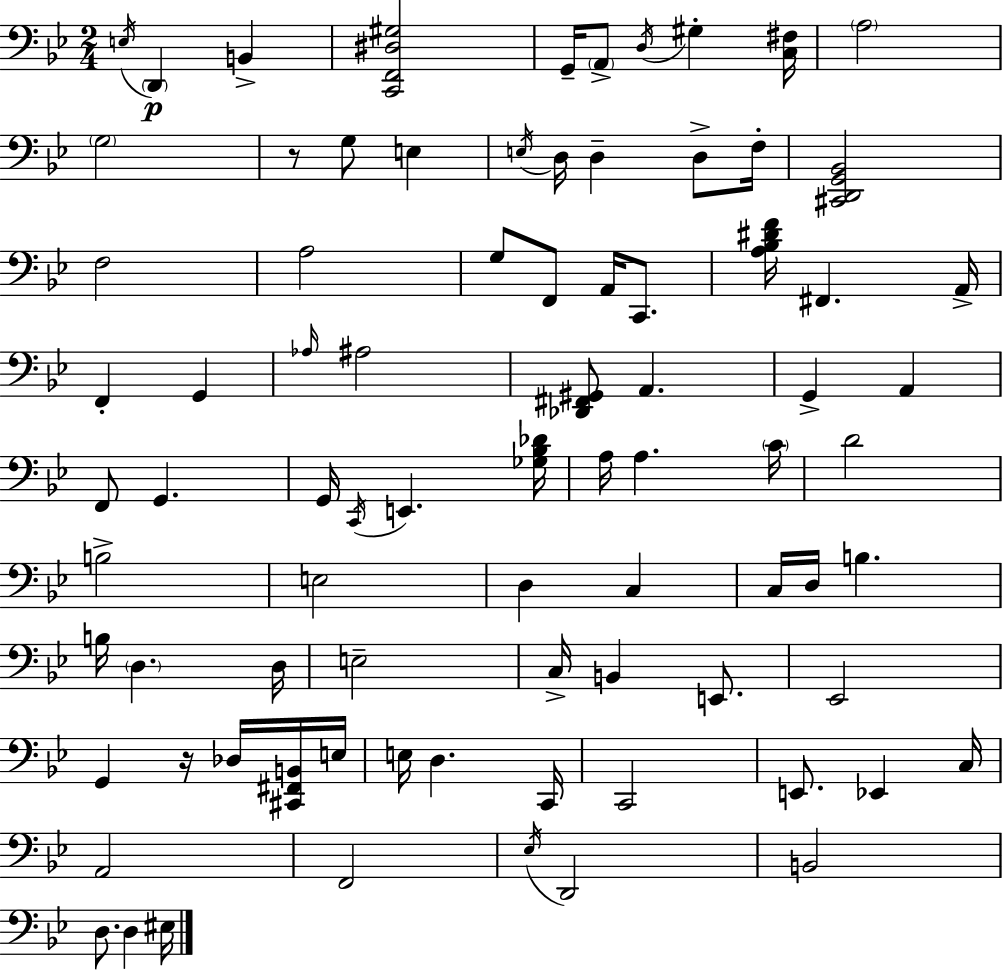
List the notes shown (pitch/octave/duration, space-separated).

{E3/s} D2/q B2/q [C2,F2,D#3,G#3]/h G2/s A2/e {D3/s} G#3/q [C3,F#3]/s A3/h G3/h R/e G3/e E3/q {E3/s} D3/s D3/q D3/e F3/s [C#2,D2,G2,Bb2]/h F3/h A3/h G3/e F2/e A2/s C2/e. [A3,Bb3,D#4,F4]/s F#2/q. A2/s F2/q G2/q {Ab3/s} A#3/h [Db2,F#2,G#2]/e A2/q. G2/q A2/q F2/e G2/q. G2/s {C2/s} E2/q. [Gb3,Bb3,Db4]/s A3/s A3/q. C4/s D4/h B3/h E3/h D3/q C3/q C3/s D3/s B3/q. B3/s D3/q. D3/s E3/h C3/s B2/q E2/e. Eb2/h G2/q R/s Db3/s [C#2,F#2,B2]/s E3/s E3/s D3/q. C2/s C2/h E2/e. Eb2/q C3/s A2/h F2/h {Eb3/s} D2/h B2/h D3/e. D3/q E#3/s